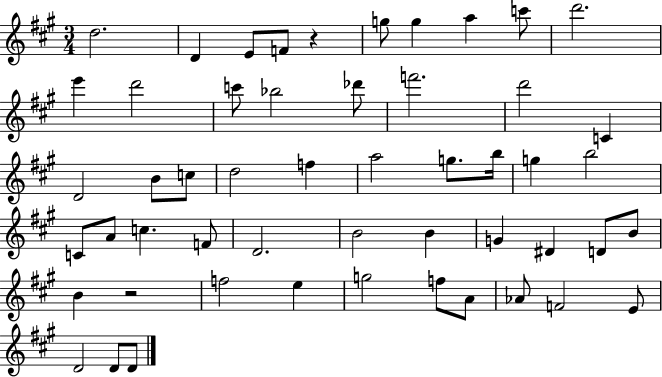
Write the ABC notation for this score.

X:1
T:
M:3/4
L:1/8
K:A
d6 | D2 E =F z2 | =g =g2 a2 =c' | d'6 |
e'2 d'4 | =c' _b4 _d' | =f'6 | d'4 =C2 |
D4 B =c | d4 =f2 | a4 =g3/2 b/2 | =g2 b4 |
=C A =c3 =F | D6 | B4 B2 | =G2 ^D2 =D B |
B2 z4 | =f4 e2 | =g4 =f A | _A =F4 E |
D4 D D |]